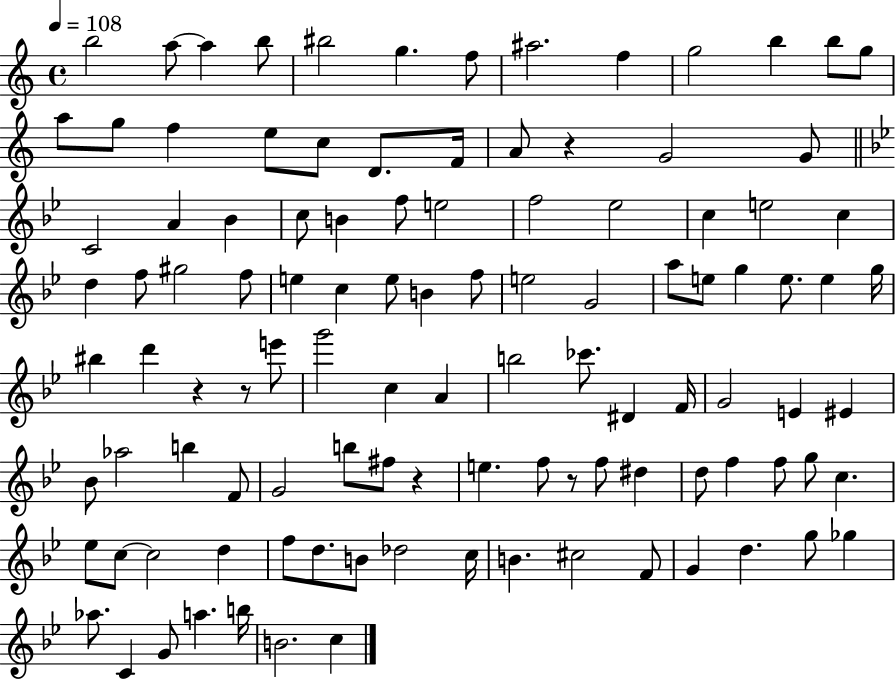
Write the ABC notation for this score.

X:1
T:
M:C
L:1/8
Q:1/4=108
K:C
b4 a- a2 b | ^b4 g3 f | ^a6 f2 | g4 b2 b g |
a g f2 e c D3/2 F/2 | A z2 G4 G ||
K:Bb
C4 A2 B2 | c =B2 f =e4 | f4 e4 | c2 =e4 c2 |
d2 f ^g4 f | =e2 c2 =e =B2 f | =e4 G4 | a =e g2 =e3/2 =e2 g/2 |
^b2 d'2 z2 z =e' | g'4 c2 A2 | =b4 _c'3/2 ^D2 F/2 | G4 =E2 ^E2 |
B _a4 =b2 F | G4 =b ^f z2 | =e3 f z f ^d2 | d f2 f g c3 |
e c- c4 d2 | f d3/2 =B _d4 c/2 | =B3 ^c4 F | G2 d3 g _g2 |
_a3/2 C2 G =a3 =b/2 | =B6 c2 |]